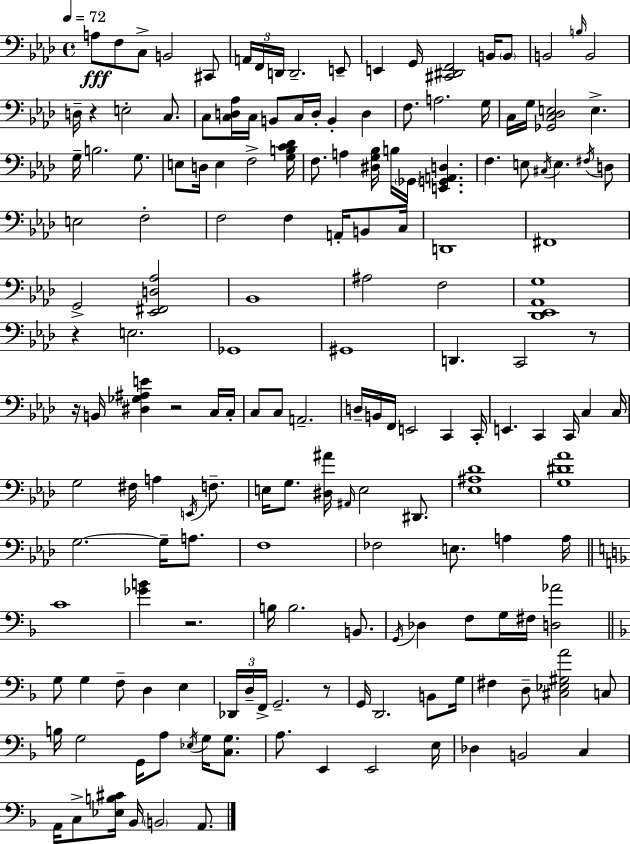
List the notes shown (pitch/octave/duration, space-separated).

A3/e F3/e C3/e B2/h C#2/e 3(A2/s F2/s D2/s) D2/h. E2/e E2/q G2/s [C#2,D#2,F2]/h B2/s B2/e B2/h {B3/s} B2/h D3/s R/q E3/h C3/e. C3/e [C3,D3,Ab3]/s C3/s B2/e C3/s D3/s B2/q D3/q F3/e. A3/h. G3/s C3/s G3/s [Gb2,C3,Db3,E3]/h E3/q. G3/s B3/h. G3/e. E3/e D3/s E3/q F3/h [G3,B3,C4,Db4]/s F3/e. A3/q [D#3,G3,Bb3]/s B3/s Gb2/s [E2,G2,A2,D3]/q. F3/q. E3/e {C#3/s} E3/q. {F#3/s} D3/e E3/h F3/h F3/h F3/q A2/s B2/e C3/s D2/w F#2/w G2/h [Eb2,F#2,D3,Ab3]/h Bb2/w A#3/h F3/h [Db2,Eb2,Ab2,G3]/w R/q E3/h. Gb2/w G#2/w D2/q. C2/h R/e R/s B2/s [D#3,Gb3,A#3,E4]/q R/h C3/s C3/s C3/e C3/e A2/h. D3/s B2/s F2/s E2/h C2/q C2/s E2/q. C2/q C2/s C3/q C3/s G3/h F#3/s A3/q {E2/s} F3/e. E3/s G3/e. [D#3,A#4]/s {A#2/s} E3/h D#2/e. [Eb3,A#3,Db4]/w [G3,D#4,Ab4]/w G3/h. G3/s A3/e. F3/w Fb3/h E3/e. A3/q A3/s C4/w [Gb4,B4]/q R/h. B3/s B3/h. B2/e. {G2/s} Db3/q F3/e G3/s F#3/s [D3,Ab4]/h G3/e G3/q F3/e D3/q E3/q 3(Db2/s D3/s F2/s) G2/h. R/e G2/s D2/h. B2/e G3/s F#3/q D3/e [C#3,Eb3,G#3,A4]/h C3/e B3/s G3/h G2/s A3/e {Eb3/s} G3/s [C3,G3]/e. A3/e. E2/q E2/h E3/s Db3/q B2/h C3/q A2/s C3/e [Eb3,B3,C#4]/s Bb2/s B2/h A2/e.